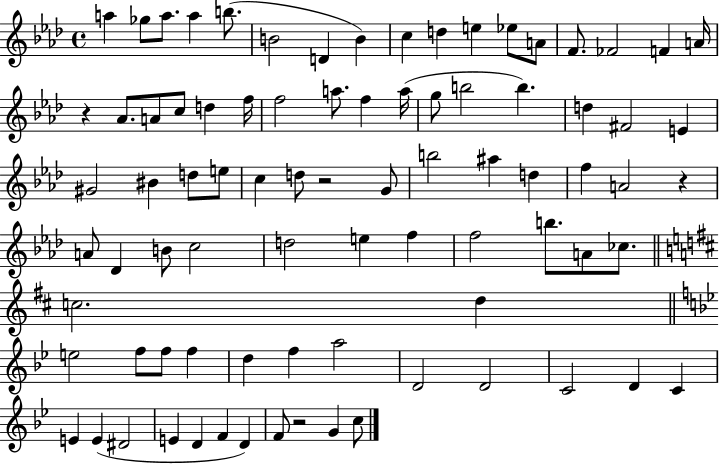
X:1
T:
M:C
L:1/8
K:Ab
=a2 _g =a3/2 =a2 (=b3/2 | =B4 =D2 =B2) | c2 =d2 =e2 _e =A | F3/2 _F4 =F2 =A/2 |
z2 A3/2 =A c =d2 f/2 | f4 =a3/2 f2 (=a/2 | g =b4 =b3) | =d2 ^F4 =E2 |
^G4 ^B2 =d =e | c2 =d z4 G | =b4 ^a2 =d2 | f2 =A4 z2 |
=A D2 =B c4 | =d4 =e2 f2 | f4 =b3/2 =A _c3/2 ||
K:D
=c6 d2 ||
K:Bb
=e4 f f f2 | d2 f2 a4 | D4 D4 | C4 D2 C2 |
=E2 (=E2 ^D4 | =E2 D2 F2 D2) | F z4 G2 c |]